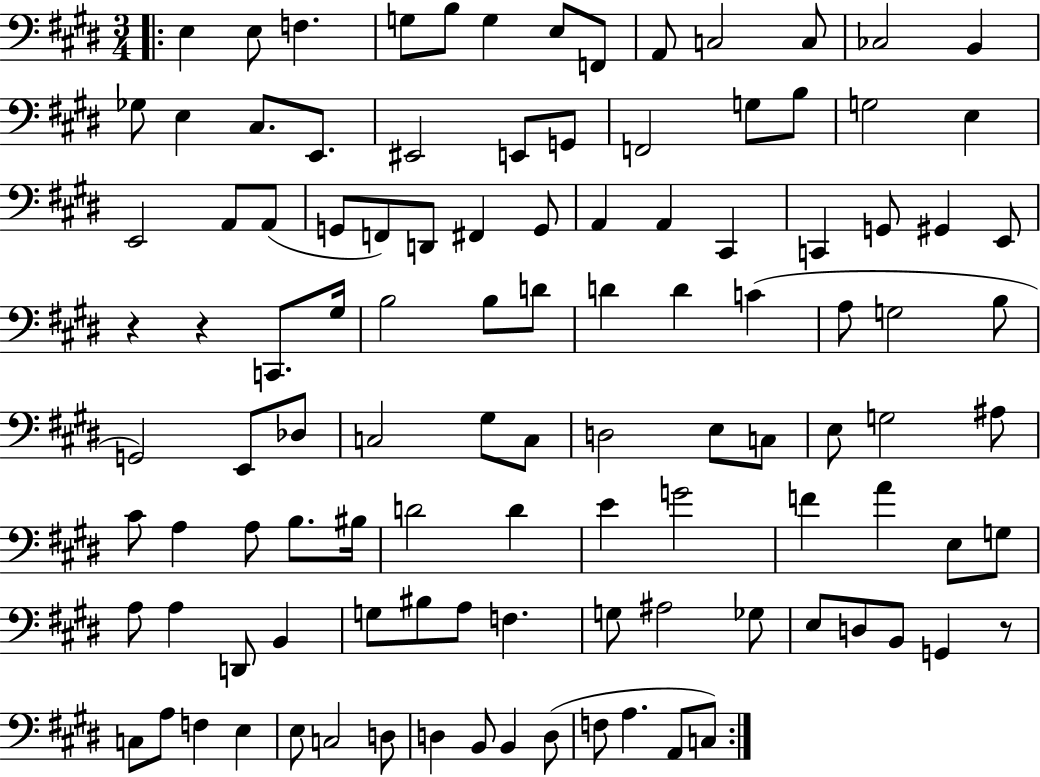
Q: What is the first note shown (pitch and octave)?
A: E3